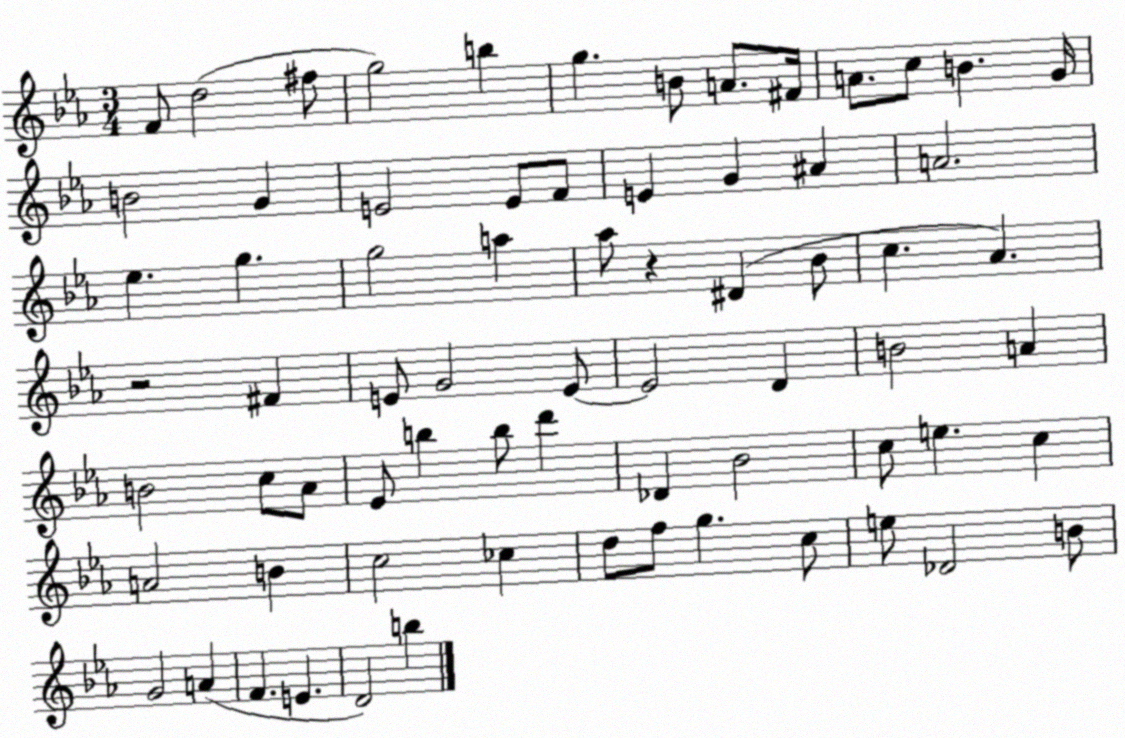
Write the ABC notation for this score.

X:1
T:
M:3/4
L:1/8
K:Eb
F (d4 ^f | g4) =b2 | g3 =B =A3/2 ^F/2 | =A3/2 c =B3 G/2 |
=B4 G2 | =E4 =E F | =E2 G2 ^A2 | =A6 |
e3 g3 | g4 =a2 | a z2 (^D2 B | c3 A3) |
z4 ^F2 | =E G4 =E- | =E4 D2 | =B4 =A2 |
=B4 c A | E =b2 =b d'2 | _D2 B4 | c =e3 c2 |
=A4 =B2 | c4 _c2 | d f g3 c | =e _D4 =B |
G4 (=A2 | F3 =E3 | D4) =b2 |]